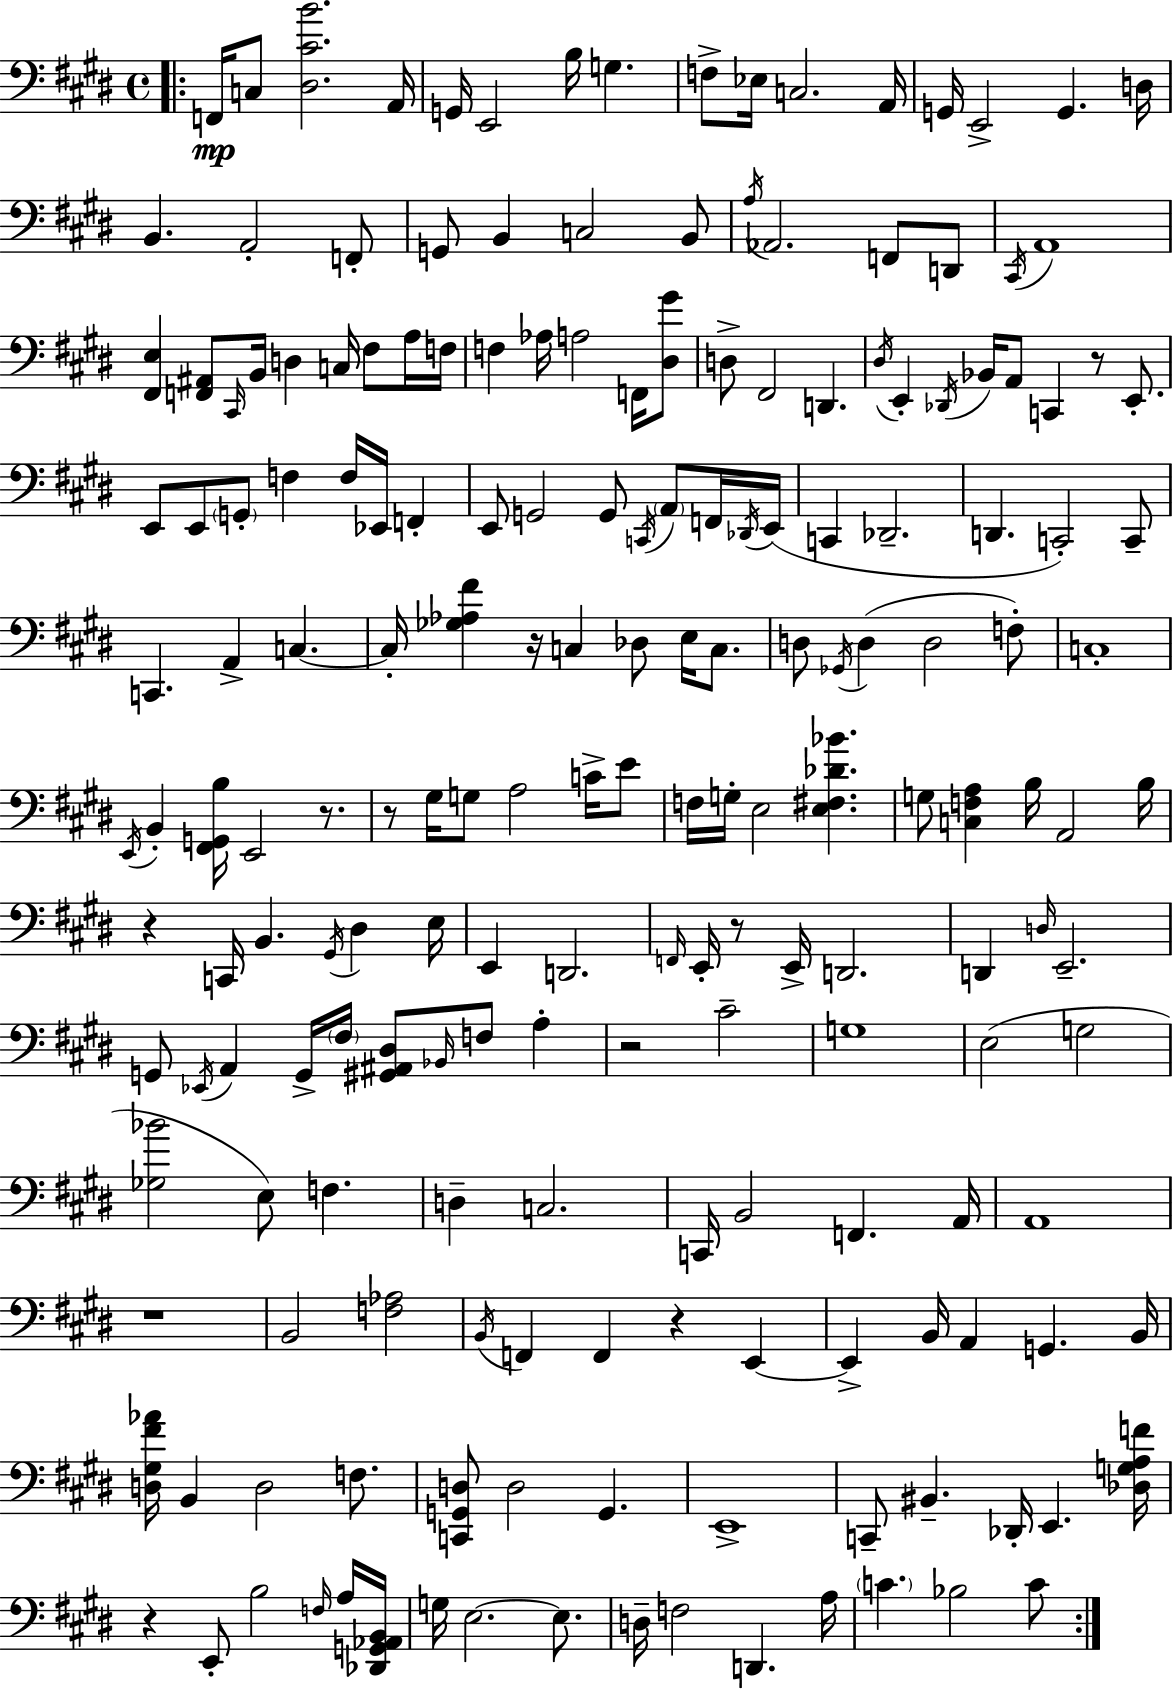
{
  \clef bass
  \time 4/4
  \defaultTimeSignature
  \key e \major
  \repeat volta 2 { \bar ".|:" f,16\mp c8 <dis cis' b'>2. a,16 | g,16 e,2 b16 g4. | f8-> ees16 c2. a,16 | g,16 e,2-> g,4. d16 | \break b,4. a,2-. f,8-. | g,8 b,4 c2 b,8 | \acciaccatura { a16 } aes,2. f,8 d,8 | \acciaccatura { cis,16 } a,1 | \break <fis, e>4 <f, ais,>8 \grace { cis,16 } b,16 d4 c16 fis8 a16 f16 | f4 aes16 a2 f,16 <dis gis'>8 | d8-> fis,2 d,4. | \acciaccatura { dis16 } e,4-. \acciaccatura { des,16 } bes,16 a,8 c,4 r8 e,8.-. | \break e,8 e,8 \parenthesize g,8-. f4 f16 ees,16 f,4-. | e,8 g,2 g,8 \acciaccatura { c,16 } \parenthesize a,8 f,16 \acciaccatura { des,16 }( e,16 | c,4 des,2.-- | d,4. c,2-.) c,8-- | \break c,4. a,4-> c4.~ | c16-. <ges aes fis'>4 r16 c4 des8 e16 c8. | d8 \acciaccatura { ges,16 } d4( d2 f8-.) | c1-. | \break \acciaccatura { e,16 } b,4-. <fis, g, b>16 e,2 r8. | r8 gis16 g8 a2 c'16-> e'8 | f16 g16-. e2 <e fis des' bes'>4. | g8 <c f a>4 b16 a,2 b16 | \break r4 c,16 b,4. \acciaccatura { gis,16 } dis4 e16 | e,4 d,2. | \grace { f,16 } e,16-. r8 e,16-> d,2. | d,4 \grace { d16 } e,2.-- | \break g,8 \acciaccatura { ees,16 } a,4 g,16-> \parenthesize fis16 <gis, ais, dis>8 \grace { bes,16 } f8 a4-. | r2 cis'2-- | g1 | e2( g2 | \break <ges bes'>2 e8) f4. | d4-- c2. | c,16 b,2 f,4. a,16 | a,1 | \break r1 | b,2 <f aes>2 | \acciaccatura { b,16 } f,4 f,4 r4 e,4~ | e,4-> b,16 a,4 g,4. b,16 | \break <d gis fis' aes'>16 b,4 d2 f8. | <c, g, d>8 d2 g,4. | e,1-> | c,8-- bis,4.-- des,16-. e,4. <des g a f'>16 | \break r4 e,8-. b2 \grace { f16 } a16 <des, g, aes, b,>16 | g16 e2.~ e8. | d16-- f2 d,4. a16 | \parenthesize c'4. bes2 c'8 | \break }
}